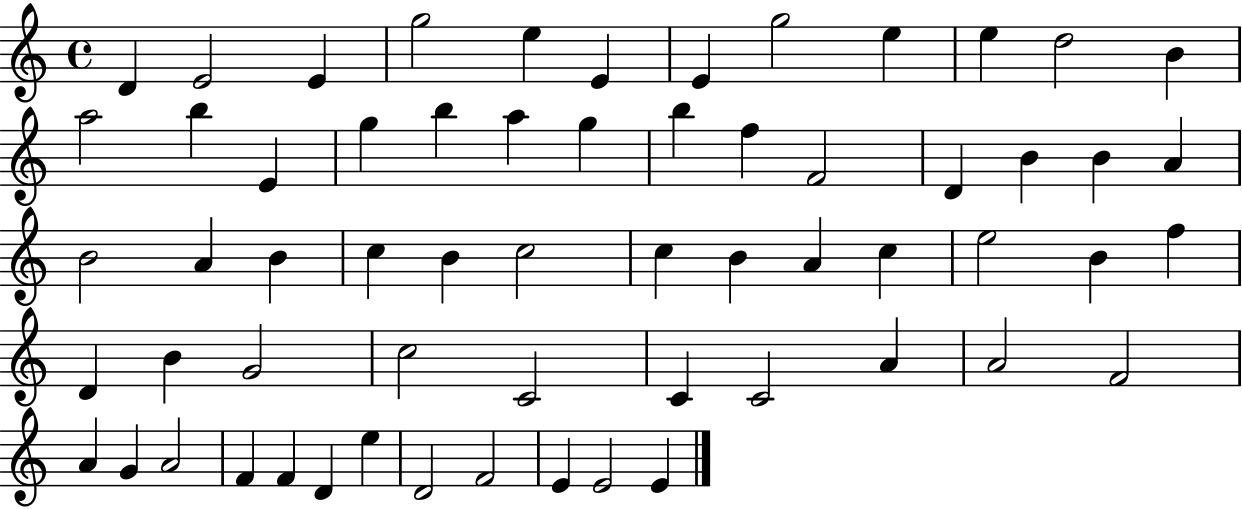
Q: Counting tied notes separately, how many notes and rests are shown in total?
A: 61